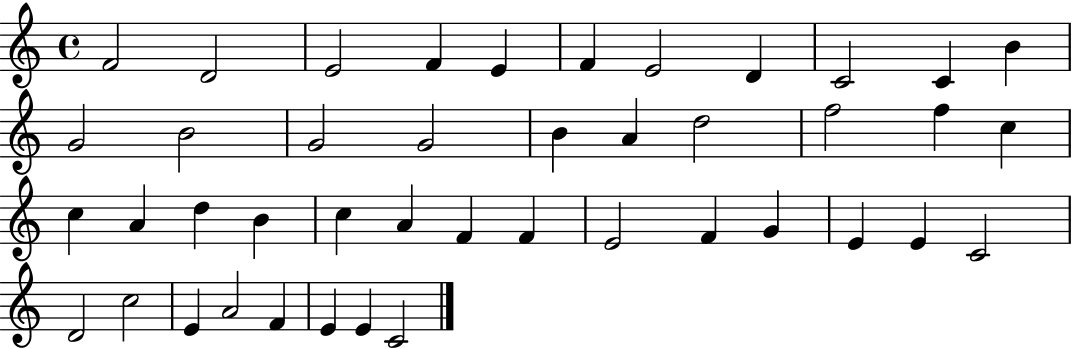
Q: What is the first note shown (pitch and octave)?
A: F4